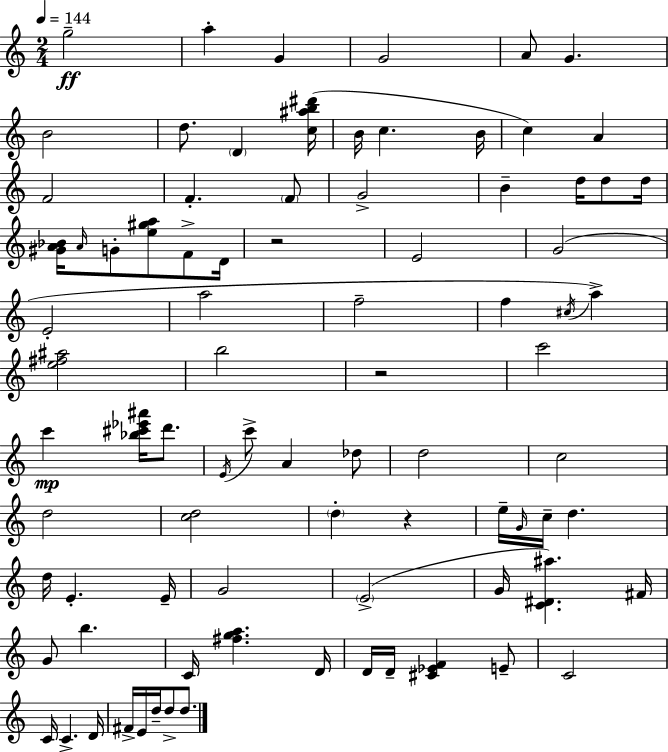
X:1
T:
M:2/4
L:1/8
Q:1/4=144
K:C
!ff!!tenuto!g4 | .a2 G2 | G4 | A G3 |
B4 | d3/2 D2 ([c^ab^d']/2 | B/2 c3 B/2 | c2) A2 |
F4 | .F3 F | !accent!G4 | !tenuto!B2 d/2 d d/2 |
[^GA_B]/2 {A/2} .=G [e^ga] !accent!F D/2 | z4 | E4 | (G4 |
.E4 | a4 | !tenuto!f4 | f2 {/^c/2} !accent!a2) |
[e^f^a]4 | b4 | z4 | c'4 |
!mp!c'2 [_b^c'_e'^a']/2 d'3/2 | {/E/2} !accent!c' A2 _d | d4 | c4 |
d4 | [cd]4 | .d2 z2 | !tenuto!e/2 {G/2} !tenuto!c/2 d3 |
d/2 .E3 !tenuto!E/2 | G4 | (!accent!E4 | G/2 [C^D^a]3) ^F/2 |
G b3 | C/2 [^fga]3 D/2 | D/2 !tenuto!D/2 [^C_EF]2 !tenuto!=E | C4 |
C/2 !accent!C3 D/2 | !accent!^F/2 E/2 !tenuto!d/2 !accent!d d3/2 |]